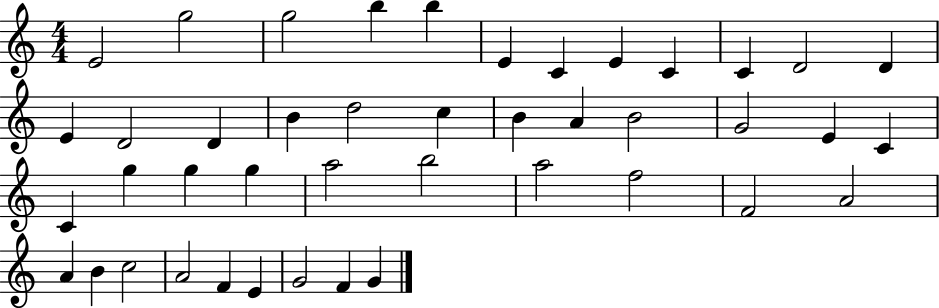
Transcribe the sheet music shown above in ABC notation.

X:1
T:
M:4/4
L:1/8
K:C
E4 g4 | g4 b2 b2 | E2 C2 E2 C2 | C2 D4 D2 |
E2 D4 D2 | B2 d4 c2 | B2 A2 B4 | G4 E2 C2 |
C2 g2 g2 g2 | a4 b4 | a4 f4 | F4 A4 |
A2 B2 c4 | A4 F2 E2 | G4 F2 G2 |]